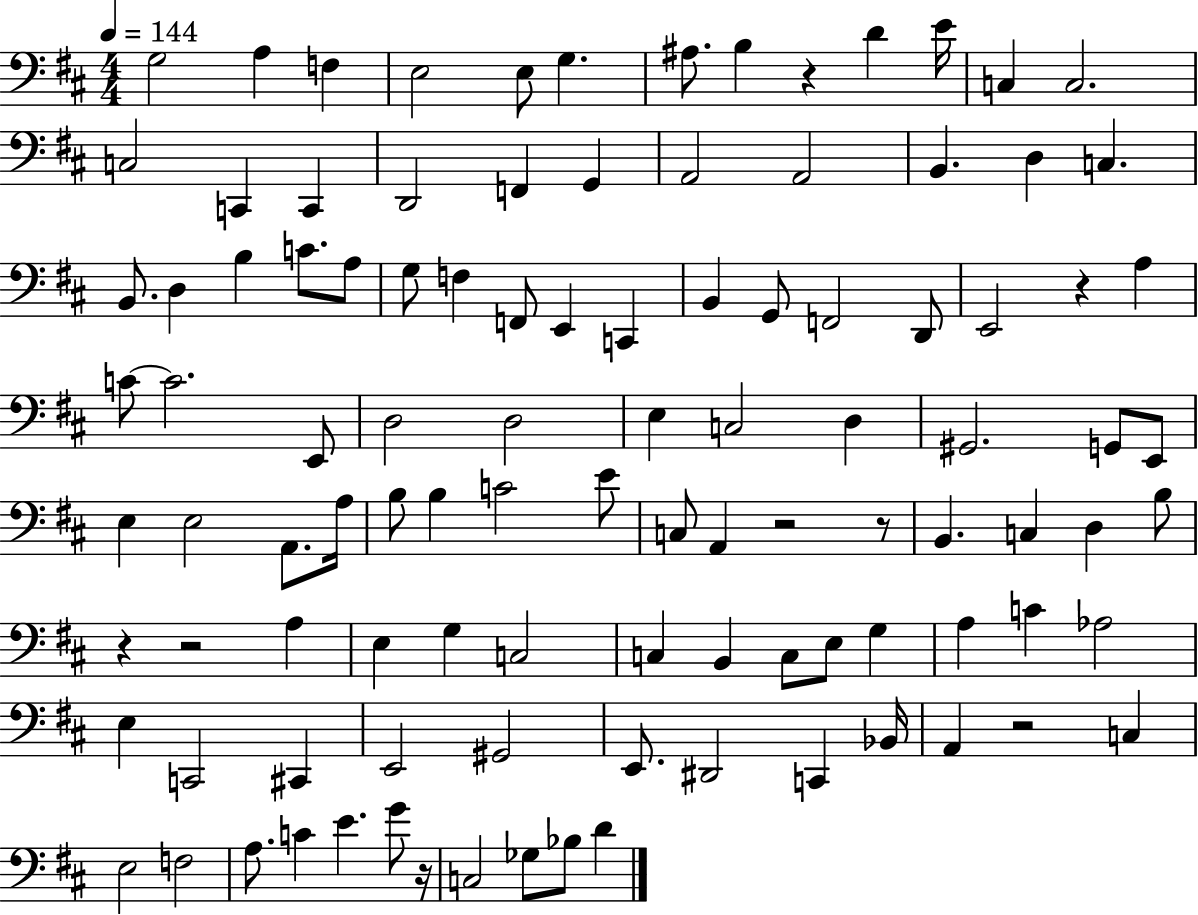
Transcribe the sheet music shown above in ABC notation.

X:1
T:
M:4/4
L:1/8
Q:1/4=144
K:D clef=bass
G,4 A,2 =F,2 | E,4 E, G,3 | ^A,3/2 B,2 z2 D2 E/2 | =C,2 =C,6 |
=C,4 =C,,2 =C,,2 | D,,4 =F,,2 G,,2 | A,,4 A,,4 | B,,3 D,2 =C,3 |
B,,3/2 D,2 B,2 =C3/2 A, | G, =F,2 =F,, E,,2 =C,,2 | B,,2 G,, =F,,4 D,, | E,,4 z2 A,2 |
=C- =C6 E,, | D,4 D,4 | E,2 =C,4 D,2 | ^G,,6 =G,, E,, |
E,2 E,4 A,,3/2 A,/2 | B, B,2 =C4 E | =C, A,,2 z4 z | B,,3 =C,2 D,2 B, |
z2 z4 A,2 | E,2 G,2 =C,4 | =C,2 B,,2 =C, E, G,2 | A,2 =C2 _A,4 |
E,2 =C,,4 ^C,,2 | E,,4 ^G,,4 | E,,3/2 ^D,,4 =C,,2 _B,,/2 | A,,2 z4 =C,2 |
E,4 =F,4 | A,3/2 =C2 E3 G z/2 | =C,4 _G, _B, D2 |]